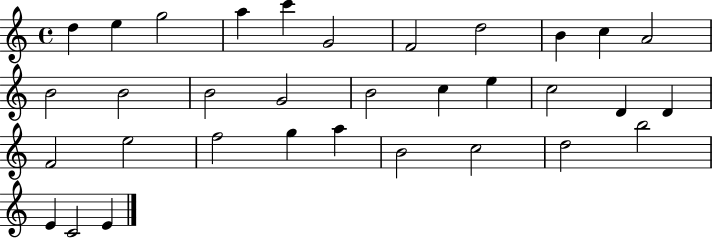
{
  \clef treble
  \time 4/4
  \defaultTimeSignature
  \key c \major
  d''4 e''4 g''2 | a''4 c'''4 g'2 | f'2 d''2 | b'4 c''4 a'2 | \break b'2 b'2 | b'2 g'2 | b'2 c''4 e''4 | c''2 d'4 d'4 | \break f'2 e''2 | f''2 g''4 a''4 | b'2 c''2 | d''2 b''2 | \break e'4 c'2 e'4 | \bar "|."
}